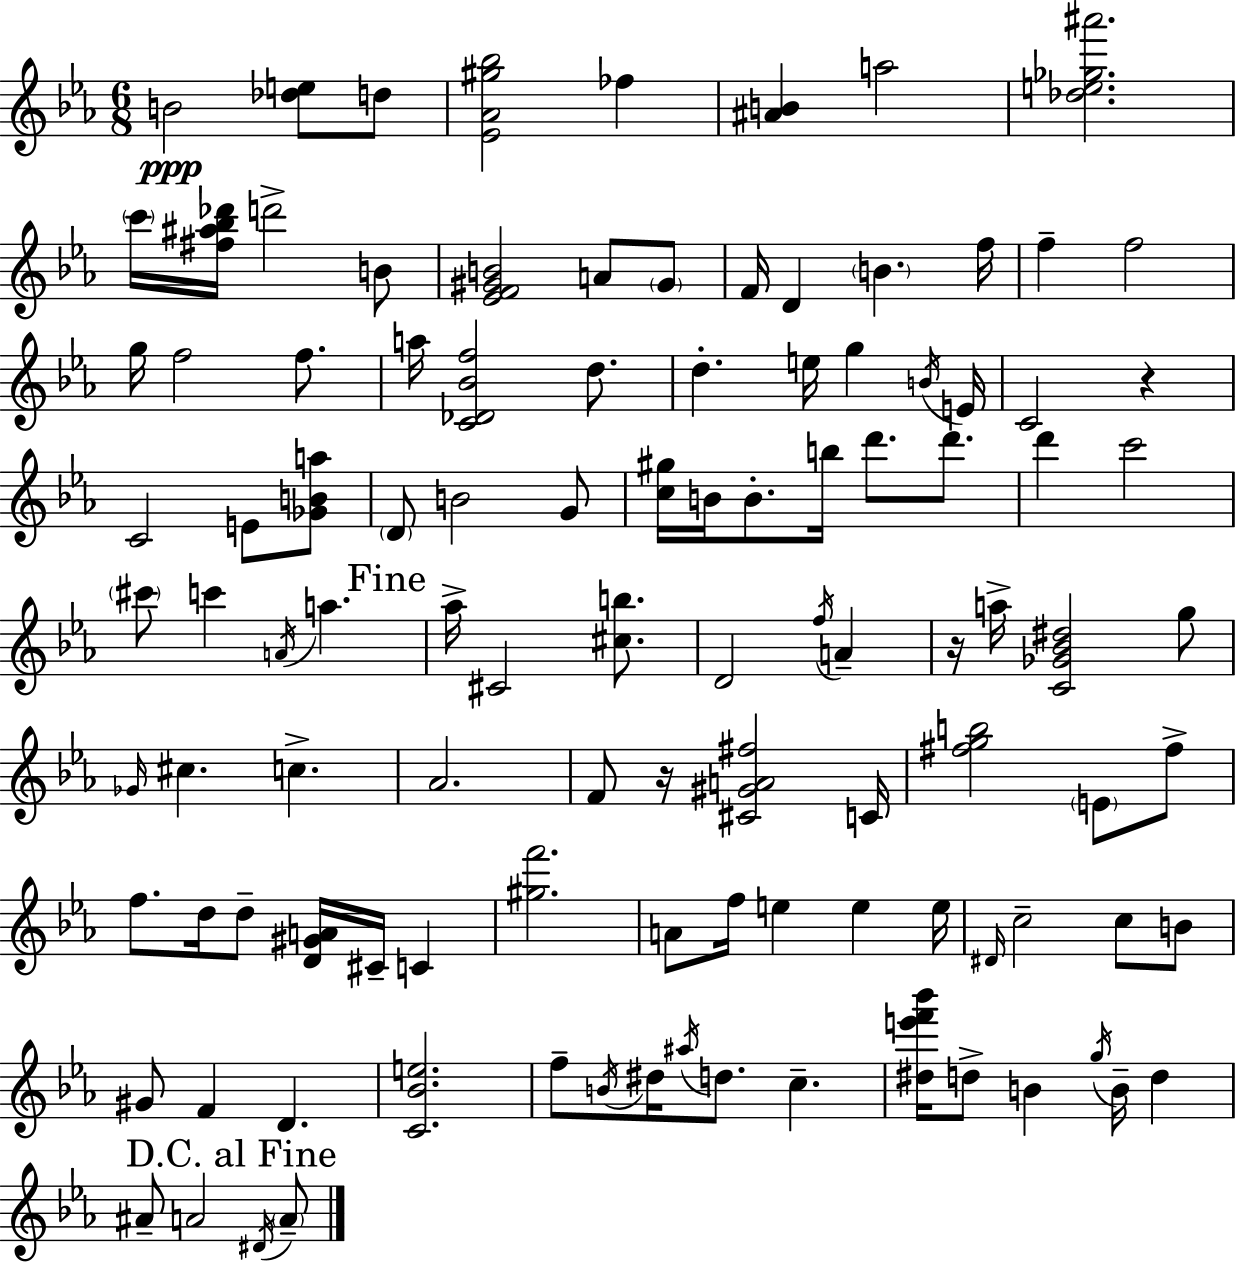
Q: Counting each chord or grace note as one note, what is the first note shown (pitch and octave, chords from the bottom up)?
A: B4